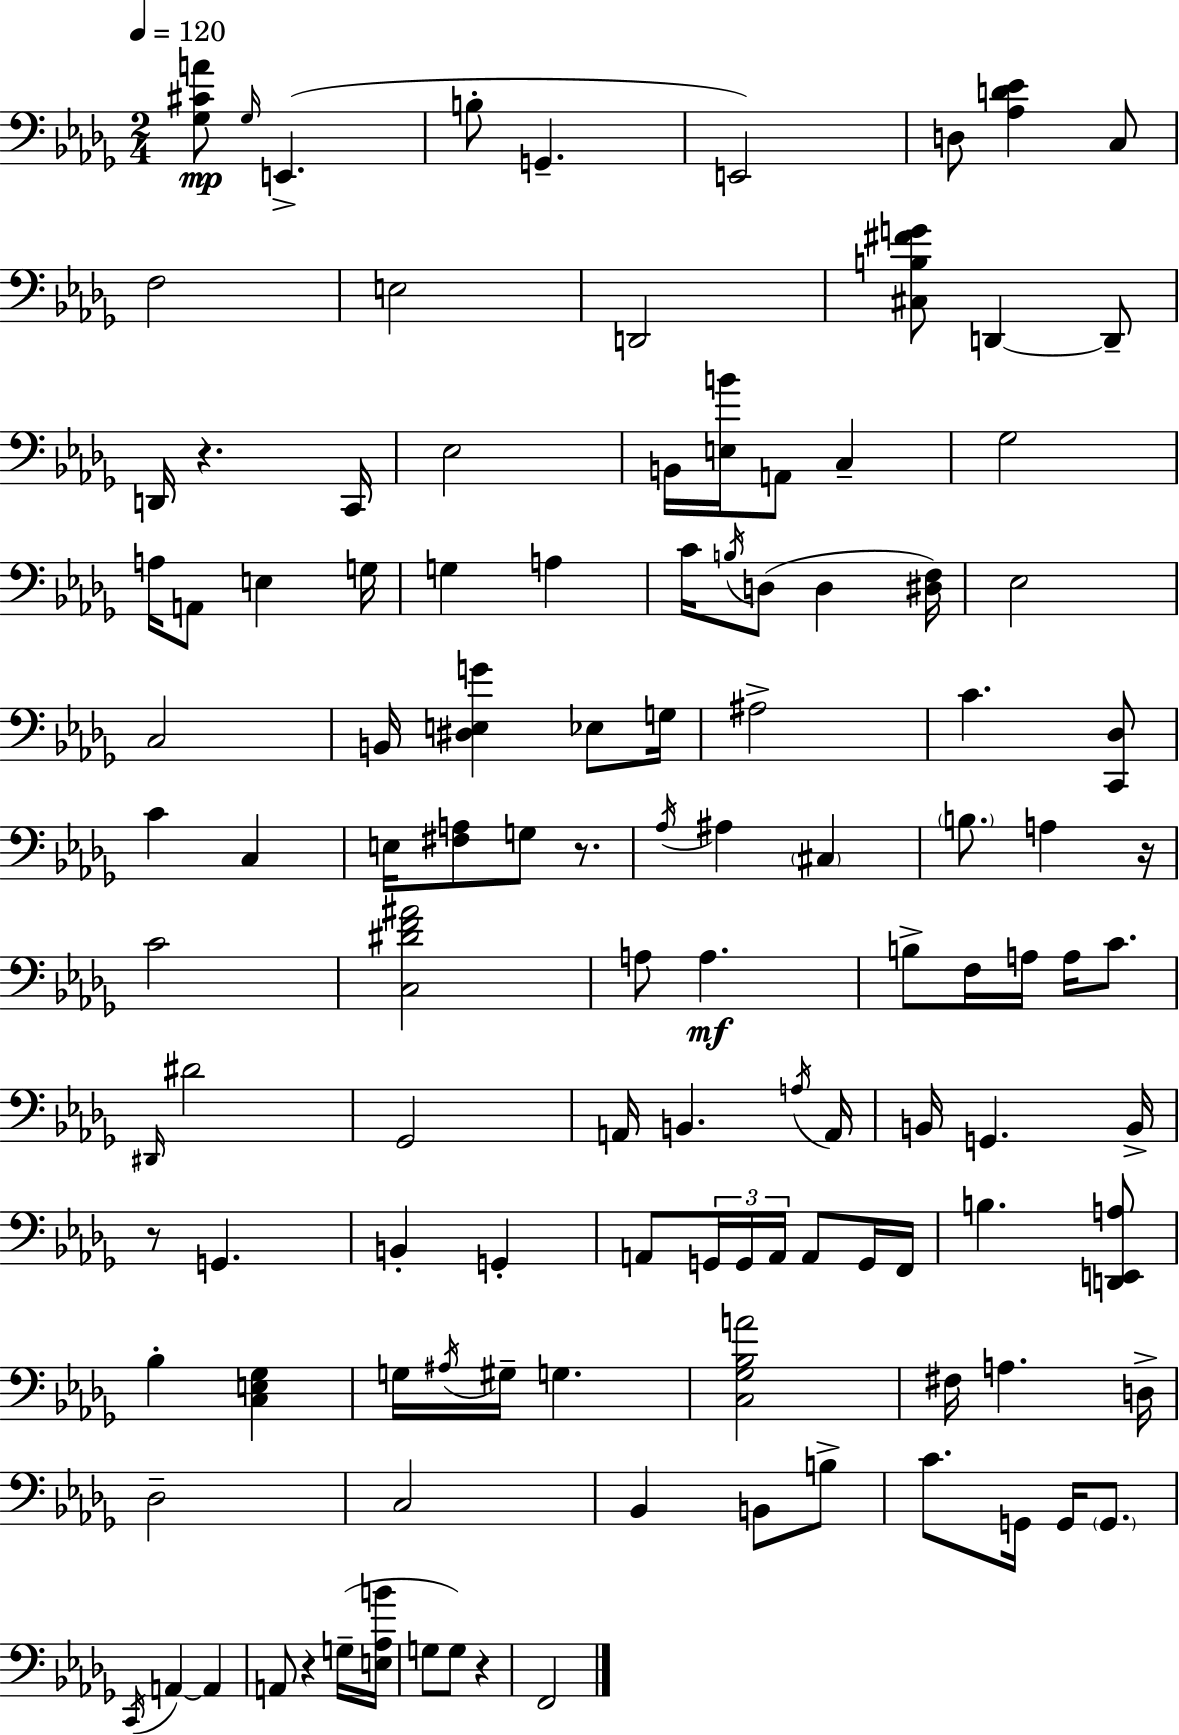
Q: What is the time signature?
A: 2/4